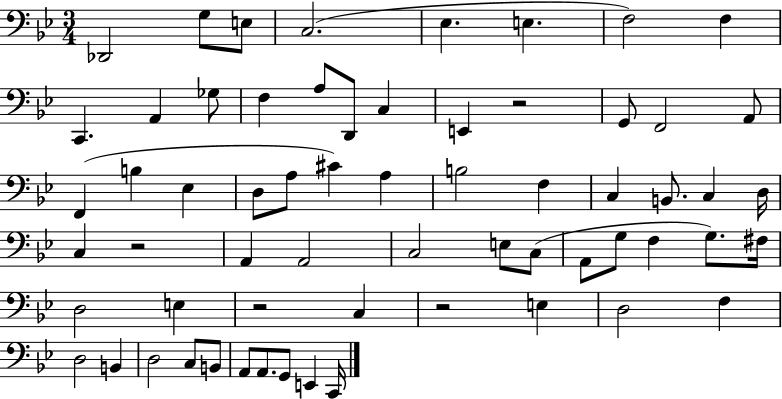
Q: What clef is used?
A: bass